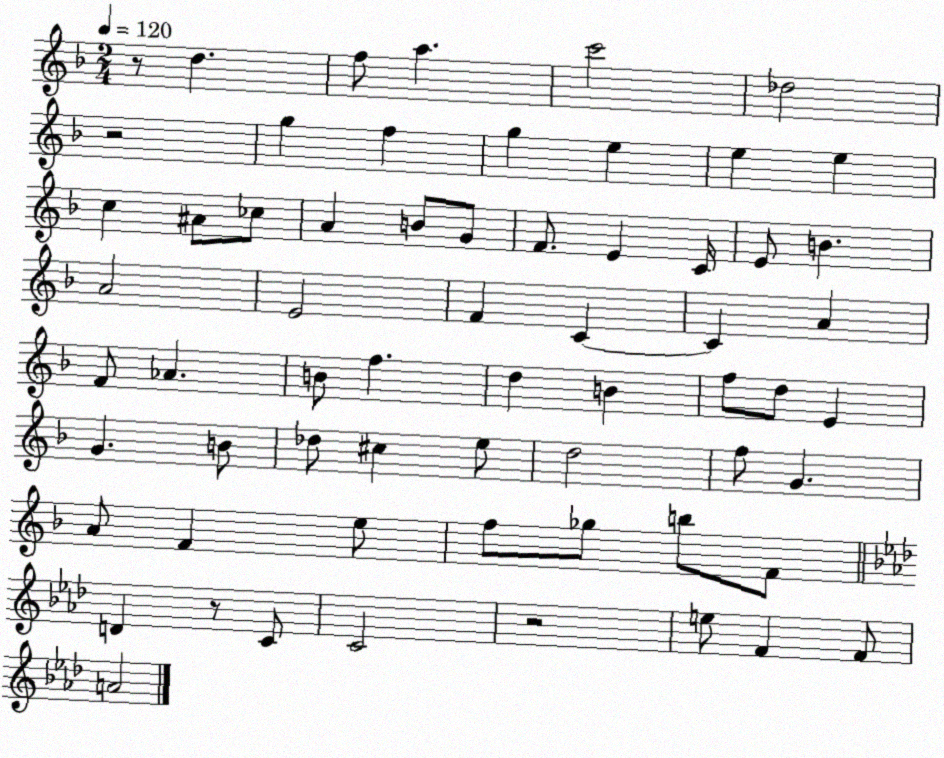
X:1
T:
M:2/4
L:1/8
Q:1/4=120
K:F
z d3 | f a3 | c'4 | _d4 |
z4 | g2 f2 | g2 e2 | e2 e2 |
c2 ^A _c | A2 =B G | F3/2 E2 C/2 | E =B3 |
A4 | E4 | F2 C2- | C2 A2 |
F _A3 | =B f3 | d2 =B2 | f d E2 |
G3 =B | _d ^c2 e | d4 | f G3 |
A F2 e | f _g =b F ||
K:Ab
=D2 z C | C4 | z4 | =e F2 F |
=A4 |]